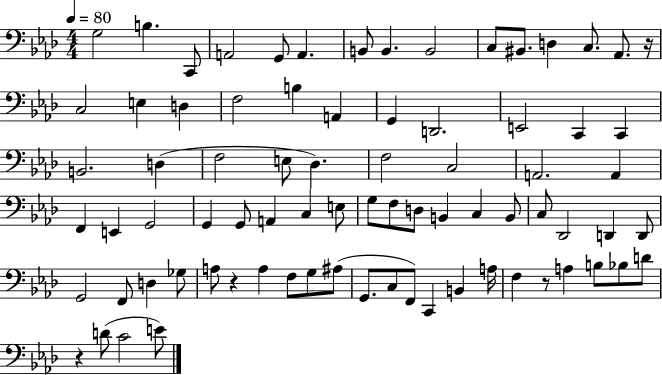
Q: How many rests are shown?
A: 4